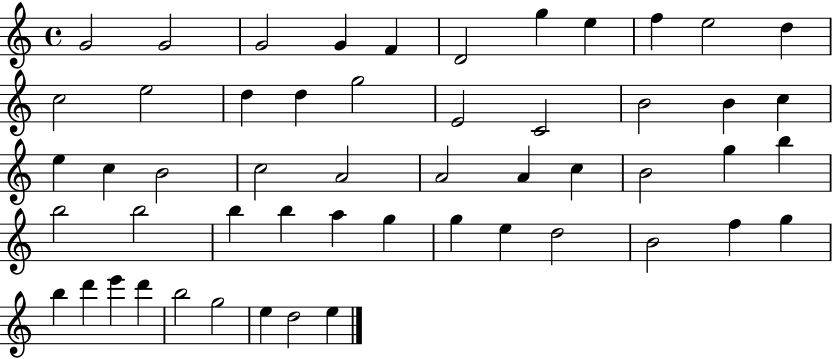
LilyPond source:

{
  \clef treble
  \time 4/4
  \defaultTimeSignature
  \key c \major
  g'2 g'2 | g'2 g'4 f'4 | d'2 g''4 e''4 | f''4 e''2 d''4 | \break c''2 e''2 | d''4 d''4 g''2 | e'2 c'2 | b'2 b'4 c''4 | \break e''4 c''4 b'2 | c''2 a'2 | a'2 a'4 c''4 | b'2 g''4 b''4 | \break b''2 b''2 | b''4 b''4 a''4 g''4 | g''4 e''4 d''2 | b'2 f''4 g''4 | \break b''4 d'''4 e'''4 d'''4 | b''2 g''2 | e''4 d''2 e''4 | \bar "|."
}